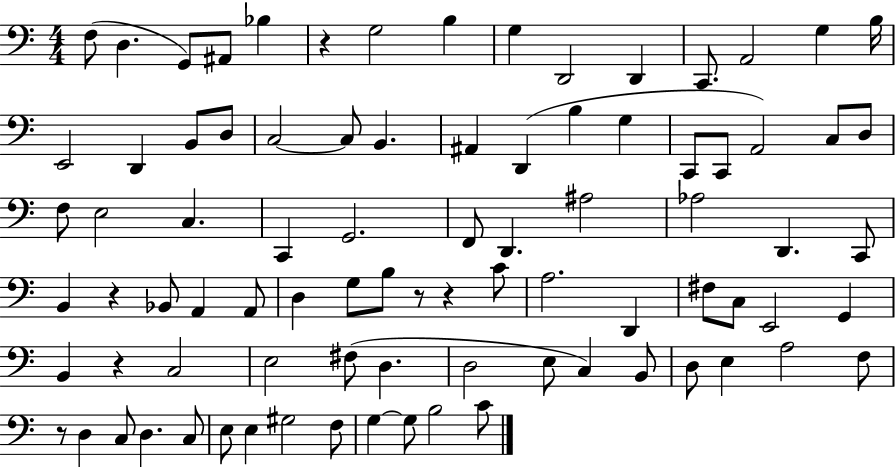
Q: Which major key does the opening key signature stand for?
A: C major